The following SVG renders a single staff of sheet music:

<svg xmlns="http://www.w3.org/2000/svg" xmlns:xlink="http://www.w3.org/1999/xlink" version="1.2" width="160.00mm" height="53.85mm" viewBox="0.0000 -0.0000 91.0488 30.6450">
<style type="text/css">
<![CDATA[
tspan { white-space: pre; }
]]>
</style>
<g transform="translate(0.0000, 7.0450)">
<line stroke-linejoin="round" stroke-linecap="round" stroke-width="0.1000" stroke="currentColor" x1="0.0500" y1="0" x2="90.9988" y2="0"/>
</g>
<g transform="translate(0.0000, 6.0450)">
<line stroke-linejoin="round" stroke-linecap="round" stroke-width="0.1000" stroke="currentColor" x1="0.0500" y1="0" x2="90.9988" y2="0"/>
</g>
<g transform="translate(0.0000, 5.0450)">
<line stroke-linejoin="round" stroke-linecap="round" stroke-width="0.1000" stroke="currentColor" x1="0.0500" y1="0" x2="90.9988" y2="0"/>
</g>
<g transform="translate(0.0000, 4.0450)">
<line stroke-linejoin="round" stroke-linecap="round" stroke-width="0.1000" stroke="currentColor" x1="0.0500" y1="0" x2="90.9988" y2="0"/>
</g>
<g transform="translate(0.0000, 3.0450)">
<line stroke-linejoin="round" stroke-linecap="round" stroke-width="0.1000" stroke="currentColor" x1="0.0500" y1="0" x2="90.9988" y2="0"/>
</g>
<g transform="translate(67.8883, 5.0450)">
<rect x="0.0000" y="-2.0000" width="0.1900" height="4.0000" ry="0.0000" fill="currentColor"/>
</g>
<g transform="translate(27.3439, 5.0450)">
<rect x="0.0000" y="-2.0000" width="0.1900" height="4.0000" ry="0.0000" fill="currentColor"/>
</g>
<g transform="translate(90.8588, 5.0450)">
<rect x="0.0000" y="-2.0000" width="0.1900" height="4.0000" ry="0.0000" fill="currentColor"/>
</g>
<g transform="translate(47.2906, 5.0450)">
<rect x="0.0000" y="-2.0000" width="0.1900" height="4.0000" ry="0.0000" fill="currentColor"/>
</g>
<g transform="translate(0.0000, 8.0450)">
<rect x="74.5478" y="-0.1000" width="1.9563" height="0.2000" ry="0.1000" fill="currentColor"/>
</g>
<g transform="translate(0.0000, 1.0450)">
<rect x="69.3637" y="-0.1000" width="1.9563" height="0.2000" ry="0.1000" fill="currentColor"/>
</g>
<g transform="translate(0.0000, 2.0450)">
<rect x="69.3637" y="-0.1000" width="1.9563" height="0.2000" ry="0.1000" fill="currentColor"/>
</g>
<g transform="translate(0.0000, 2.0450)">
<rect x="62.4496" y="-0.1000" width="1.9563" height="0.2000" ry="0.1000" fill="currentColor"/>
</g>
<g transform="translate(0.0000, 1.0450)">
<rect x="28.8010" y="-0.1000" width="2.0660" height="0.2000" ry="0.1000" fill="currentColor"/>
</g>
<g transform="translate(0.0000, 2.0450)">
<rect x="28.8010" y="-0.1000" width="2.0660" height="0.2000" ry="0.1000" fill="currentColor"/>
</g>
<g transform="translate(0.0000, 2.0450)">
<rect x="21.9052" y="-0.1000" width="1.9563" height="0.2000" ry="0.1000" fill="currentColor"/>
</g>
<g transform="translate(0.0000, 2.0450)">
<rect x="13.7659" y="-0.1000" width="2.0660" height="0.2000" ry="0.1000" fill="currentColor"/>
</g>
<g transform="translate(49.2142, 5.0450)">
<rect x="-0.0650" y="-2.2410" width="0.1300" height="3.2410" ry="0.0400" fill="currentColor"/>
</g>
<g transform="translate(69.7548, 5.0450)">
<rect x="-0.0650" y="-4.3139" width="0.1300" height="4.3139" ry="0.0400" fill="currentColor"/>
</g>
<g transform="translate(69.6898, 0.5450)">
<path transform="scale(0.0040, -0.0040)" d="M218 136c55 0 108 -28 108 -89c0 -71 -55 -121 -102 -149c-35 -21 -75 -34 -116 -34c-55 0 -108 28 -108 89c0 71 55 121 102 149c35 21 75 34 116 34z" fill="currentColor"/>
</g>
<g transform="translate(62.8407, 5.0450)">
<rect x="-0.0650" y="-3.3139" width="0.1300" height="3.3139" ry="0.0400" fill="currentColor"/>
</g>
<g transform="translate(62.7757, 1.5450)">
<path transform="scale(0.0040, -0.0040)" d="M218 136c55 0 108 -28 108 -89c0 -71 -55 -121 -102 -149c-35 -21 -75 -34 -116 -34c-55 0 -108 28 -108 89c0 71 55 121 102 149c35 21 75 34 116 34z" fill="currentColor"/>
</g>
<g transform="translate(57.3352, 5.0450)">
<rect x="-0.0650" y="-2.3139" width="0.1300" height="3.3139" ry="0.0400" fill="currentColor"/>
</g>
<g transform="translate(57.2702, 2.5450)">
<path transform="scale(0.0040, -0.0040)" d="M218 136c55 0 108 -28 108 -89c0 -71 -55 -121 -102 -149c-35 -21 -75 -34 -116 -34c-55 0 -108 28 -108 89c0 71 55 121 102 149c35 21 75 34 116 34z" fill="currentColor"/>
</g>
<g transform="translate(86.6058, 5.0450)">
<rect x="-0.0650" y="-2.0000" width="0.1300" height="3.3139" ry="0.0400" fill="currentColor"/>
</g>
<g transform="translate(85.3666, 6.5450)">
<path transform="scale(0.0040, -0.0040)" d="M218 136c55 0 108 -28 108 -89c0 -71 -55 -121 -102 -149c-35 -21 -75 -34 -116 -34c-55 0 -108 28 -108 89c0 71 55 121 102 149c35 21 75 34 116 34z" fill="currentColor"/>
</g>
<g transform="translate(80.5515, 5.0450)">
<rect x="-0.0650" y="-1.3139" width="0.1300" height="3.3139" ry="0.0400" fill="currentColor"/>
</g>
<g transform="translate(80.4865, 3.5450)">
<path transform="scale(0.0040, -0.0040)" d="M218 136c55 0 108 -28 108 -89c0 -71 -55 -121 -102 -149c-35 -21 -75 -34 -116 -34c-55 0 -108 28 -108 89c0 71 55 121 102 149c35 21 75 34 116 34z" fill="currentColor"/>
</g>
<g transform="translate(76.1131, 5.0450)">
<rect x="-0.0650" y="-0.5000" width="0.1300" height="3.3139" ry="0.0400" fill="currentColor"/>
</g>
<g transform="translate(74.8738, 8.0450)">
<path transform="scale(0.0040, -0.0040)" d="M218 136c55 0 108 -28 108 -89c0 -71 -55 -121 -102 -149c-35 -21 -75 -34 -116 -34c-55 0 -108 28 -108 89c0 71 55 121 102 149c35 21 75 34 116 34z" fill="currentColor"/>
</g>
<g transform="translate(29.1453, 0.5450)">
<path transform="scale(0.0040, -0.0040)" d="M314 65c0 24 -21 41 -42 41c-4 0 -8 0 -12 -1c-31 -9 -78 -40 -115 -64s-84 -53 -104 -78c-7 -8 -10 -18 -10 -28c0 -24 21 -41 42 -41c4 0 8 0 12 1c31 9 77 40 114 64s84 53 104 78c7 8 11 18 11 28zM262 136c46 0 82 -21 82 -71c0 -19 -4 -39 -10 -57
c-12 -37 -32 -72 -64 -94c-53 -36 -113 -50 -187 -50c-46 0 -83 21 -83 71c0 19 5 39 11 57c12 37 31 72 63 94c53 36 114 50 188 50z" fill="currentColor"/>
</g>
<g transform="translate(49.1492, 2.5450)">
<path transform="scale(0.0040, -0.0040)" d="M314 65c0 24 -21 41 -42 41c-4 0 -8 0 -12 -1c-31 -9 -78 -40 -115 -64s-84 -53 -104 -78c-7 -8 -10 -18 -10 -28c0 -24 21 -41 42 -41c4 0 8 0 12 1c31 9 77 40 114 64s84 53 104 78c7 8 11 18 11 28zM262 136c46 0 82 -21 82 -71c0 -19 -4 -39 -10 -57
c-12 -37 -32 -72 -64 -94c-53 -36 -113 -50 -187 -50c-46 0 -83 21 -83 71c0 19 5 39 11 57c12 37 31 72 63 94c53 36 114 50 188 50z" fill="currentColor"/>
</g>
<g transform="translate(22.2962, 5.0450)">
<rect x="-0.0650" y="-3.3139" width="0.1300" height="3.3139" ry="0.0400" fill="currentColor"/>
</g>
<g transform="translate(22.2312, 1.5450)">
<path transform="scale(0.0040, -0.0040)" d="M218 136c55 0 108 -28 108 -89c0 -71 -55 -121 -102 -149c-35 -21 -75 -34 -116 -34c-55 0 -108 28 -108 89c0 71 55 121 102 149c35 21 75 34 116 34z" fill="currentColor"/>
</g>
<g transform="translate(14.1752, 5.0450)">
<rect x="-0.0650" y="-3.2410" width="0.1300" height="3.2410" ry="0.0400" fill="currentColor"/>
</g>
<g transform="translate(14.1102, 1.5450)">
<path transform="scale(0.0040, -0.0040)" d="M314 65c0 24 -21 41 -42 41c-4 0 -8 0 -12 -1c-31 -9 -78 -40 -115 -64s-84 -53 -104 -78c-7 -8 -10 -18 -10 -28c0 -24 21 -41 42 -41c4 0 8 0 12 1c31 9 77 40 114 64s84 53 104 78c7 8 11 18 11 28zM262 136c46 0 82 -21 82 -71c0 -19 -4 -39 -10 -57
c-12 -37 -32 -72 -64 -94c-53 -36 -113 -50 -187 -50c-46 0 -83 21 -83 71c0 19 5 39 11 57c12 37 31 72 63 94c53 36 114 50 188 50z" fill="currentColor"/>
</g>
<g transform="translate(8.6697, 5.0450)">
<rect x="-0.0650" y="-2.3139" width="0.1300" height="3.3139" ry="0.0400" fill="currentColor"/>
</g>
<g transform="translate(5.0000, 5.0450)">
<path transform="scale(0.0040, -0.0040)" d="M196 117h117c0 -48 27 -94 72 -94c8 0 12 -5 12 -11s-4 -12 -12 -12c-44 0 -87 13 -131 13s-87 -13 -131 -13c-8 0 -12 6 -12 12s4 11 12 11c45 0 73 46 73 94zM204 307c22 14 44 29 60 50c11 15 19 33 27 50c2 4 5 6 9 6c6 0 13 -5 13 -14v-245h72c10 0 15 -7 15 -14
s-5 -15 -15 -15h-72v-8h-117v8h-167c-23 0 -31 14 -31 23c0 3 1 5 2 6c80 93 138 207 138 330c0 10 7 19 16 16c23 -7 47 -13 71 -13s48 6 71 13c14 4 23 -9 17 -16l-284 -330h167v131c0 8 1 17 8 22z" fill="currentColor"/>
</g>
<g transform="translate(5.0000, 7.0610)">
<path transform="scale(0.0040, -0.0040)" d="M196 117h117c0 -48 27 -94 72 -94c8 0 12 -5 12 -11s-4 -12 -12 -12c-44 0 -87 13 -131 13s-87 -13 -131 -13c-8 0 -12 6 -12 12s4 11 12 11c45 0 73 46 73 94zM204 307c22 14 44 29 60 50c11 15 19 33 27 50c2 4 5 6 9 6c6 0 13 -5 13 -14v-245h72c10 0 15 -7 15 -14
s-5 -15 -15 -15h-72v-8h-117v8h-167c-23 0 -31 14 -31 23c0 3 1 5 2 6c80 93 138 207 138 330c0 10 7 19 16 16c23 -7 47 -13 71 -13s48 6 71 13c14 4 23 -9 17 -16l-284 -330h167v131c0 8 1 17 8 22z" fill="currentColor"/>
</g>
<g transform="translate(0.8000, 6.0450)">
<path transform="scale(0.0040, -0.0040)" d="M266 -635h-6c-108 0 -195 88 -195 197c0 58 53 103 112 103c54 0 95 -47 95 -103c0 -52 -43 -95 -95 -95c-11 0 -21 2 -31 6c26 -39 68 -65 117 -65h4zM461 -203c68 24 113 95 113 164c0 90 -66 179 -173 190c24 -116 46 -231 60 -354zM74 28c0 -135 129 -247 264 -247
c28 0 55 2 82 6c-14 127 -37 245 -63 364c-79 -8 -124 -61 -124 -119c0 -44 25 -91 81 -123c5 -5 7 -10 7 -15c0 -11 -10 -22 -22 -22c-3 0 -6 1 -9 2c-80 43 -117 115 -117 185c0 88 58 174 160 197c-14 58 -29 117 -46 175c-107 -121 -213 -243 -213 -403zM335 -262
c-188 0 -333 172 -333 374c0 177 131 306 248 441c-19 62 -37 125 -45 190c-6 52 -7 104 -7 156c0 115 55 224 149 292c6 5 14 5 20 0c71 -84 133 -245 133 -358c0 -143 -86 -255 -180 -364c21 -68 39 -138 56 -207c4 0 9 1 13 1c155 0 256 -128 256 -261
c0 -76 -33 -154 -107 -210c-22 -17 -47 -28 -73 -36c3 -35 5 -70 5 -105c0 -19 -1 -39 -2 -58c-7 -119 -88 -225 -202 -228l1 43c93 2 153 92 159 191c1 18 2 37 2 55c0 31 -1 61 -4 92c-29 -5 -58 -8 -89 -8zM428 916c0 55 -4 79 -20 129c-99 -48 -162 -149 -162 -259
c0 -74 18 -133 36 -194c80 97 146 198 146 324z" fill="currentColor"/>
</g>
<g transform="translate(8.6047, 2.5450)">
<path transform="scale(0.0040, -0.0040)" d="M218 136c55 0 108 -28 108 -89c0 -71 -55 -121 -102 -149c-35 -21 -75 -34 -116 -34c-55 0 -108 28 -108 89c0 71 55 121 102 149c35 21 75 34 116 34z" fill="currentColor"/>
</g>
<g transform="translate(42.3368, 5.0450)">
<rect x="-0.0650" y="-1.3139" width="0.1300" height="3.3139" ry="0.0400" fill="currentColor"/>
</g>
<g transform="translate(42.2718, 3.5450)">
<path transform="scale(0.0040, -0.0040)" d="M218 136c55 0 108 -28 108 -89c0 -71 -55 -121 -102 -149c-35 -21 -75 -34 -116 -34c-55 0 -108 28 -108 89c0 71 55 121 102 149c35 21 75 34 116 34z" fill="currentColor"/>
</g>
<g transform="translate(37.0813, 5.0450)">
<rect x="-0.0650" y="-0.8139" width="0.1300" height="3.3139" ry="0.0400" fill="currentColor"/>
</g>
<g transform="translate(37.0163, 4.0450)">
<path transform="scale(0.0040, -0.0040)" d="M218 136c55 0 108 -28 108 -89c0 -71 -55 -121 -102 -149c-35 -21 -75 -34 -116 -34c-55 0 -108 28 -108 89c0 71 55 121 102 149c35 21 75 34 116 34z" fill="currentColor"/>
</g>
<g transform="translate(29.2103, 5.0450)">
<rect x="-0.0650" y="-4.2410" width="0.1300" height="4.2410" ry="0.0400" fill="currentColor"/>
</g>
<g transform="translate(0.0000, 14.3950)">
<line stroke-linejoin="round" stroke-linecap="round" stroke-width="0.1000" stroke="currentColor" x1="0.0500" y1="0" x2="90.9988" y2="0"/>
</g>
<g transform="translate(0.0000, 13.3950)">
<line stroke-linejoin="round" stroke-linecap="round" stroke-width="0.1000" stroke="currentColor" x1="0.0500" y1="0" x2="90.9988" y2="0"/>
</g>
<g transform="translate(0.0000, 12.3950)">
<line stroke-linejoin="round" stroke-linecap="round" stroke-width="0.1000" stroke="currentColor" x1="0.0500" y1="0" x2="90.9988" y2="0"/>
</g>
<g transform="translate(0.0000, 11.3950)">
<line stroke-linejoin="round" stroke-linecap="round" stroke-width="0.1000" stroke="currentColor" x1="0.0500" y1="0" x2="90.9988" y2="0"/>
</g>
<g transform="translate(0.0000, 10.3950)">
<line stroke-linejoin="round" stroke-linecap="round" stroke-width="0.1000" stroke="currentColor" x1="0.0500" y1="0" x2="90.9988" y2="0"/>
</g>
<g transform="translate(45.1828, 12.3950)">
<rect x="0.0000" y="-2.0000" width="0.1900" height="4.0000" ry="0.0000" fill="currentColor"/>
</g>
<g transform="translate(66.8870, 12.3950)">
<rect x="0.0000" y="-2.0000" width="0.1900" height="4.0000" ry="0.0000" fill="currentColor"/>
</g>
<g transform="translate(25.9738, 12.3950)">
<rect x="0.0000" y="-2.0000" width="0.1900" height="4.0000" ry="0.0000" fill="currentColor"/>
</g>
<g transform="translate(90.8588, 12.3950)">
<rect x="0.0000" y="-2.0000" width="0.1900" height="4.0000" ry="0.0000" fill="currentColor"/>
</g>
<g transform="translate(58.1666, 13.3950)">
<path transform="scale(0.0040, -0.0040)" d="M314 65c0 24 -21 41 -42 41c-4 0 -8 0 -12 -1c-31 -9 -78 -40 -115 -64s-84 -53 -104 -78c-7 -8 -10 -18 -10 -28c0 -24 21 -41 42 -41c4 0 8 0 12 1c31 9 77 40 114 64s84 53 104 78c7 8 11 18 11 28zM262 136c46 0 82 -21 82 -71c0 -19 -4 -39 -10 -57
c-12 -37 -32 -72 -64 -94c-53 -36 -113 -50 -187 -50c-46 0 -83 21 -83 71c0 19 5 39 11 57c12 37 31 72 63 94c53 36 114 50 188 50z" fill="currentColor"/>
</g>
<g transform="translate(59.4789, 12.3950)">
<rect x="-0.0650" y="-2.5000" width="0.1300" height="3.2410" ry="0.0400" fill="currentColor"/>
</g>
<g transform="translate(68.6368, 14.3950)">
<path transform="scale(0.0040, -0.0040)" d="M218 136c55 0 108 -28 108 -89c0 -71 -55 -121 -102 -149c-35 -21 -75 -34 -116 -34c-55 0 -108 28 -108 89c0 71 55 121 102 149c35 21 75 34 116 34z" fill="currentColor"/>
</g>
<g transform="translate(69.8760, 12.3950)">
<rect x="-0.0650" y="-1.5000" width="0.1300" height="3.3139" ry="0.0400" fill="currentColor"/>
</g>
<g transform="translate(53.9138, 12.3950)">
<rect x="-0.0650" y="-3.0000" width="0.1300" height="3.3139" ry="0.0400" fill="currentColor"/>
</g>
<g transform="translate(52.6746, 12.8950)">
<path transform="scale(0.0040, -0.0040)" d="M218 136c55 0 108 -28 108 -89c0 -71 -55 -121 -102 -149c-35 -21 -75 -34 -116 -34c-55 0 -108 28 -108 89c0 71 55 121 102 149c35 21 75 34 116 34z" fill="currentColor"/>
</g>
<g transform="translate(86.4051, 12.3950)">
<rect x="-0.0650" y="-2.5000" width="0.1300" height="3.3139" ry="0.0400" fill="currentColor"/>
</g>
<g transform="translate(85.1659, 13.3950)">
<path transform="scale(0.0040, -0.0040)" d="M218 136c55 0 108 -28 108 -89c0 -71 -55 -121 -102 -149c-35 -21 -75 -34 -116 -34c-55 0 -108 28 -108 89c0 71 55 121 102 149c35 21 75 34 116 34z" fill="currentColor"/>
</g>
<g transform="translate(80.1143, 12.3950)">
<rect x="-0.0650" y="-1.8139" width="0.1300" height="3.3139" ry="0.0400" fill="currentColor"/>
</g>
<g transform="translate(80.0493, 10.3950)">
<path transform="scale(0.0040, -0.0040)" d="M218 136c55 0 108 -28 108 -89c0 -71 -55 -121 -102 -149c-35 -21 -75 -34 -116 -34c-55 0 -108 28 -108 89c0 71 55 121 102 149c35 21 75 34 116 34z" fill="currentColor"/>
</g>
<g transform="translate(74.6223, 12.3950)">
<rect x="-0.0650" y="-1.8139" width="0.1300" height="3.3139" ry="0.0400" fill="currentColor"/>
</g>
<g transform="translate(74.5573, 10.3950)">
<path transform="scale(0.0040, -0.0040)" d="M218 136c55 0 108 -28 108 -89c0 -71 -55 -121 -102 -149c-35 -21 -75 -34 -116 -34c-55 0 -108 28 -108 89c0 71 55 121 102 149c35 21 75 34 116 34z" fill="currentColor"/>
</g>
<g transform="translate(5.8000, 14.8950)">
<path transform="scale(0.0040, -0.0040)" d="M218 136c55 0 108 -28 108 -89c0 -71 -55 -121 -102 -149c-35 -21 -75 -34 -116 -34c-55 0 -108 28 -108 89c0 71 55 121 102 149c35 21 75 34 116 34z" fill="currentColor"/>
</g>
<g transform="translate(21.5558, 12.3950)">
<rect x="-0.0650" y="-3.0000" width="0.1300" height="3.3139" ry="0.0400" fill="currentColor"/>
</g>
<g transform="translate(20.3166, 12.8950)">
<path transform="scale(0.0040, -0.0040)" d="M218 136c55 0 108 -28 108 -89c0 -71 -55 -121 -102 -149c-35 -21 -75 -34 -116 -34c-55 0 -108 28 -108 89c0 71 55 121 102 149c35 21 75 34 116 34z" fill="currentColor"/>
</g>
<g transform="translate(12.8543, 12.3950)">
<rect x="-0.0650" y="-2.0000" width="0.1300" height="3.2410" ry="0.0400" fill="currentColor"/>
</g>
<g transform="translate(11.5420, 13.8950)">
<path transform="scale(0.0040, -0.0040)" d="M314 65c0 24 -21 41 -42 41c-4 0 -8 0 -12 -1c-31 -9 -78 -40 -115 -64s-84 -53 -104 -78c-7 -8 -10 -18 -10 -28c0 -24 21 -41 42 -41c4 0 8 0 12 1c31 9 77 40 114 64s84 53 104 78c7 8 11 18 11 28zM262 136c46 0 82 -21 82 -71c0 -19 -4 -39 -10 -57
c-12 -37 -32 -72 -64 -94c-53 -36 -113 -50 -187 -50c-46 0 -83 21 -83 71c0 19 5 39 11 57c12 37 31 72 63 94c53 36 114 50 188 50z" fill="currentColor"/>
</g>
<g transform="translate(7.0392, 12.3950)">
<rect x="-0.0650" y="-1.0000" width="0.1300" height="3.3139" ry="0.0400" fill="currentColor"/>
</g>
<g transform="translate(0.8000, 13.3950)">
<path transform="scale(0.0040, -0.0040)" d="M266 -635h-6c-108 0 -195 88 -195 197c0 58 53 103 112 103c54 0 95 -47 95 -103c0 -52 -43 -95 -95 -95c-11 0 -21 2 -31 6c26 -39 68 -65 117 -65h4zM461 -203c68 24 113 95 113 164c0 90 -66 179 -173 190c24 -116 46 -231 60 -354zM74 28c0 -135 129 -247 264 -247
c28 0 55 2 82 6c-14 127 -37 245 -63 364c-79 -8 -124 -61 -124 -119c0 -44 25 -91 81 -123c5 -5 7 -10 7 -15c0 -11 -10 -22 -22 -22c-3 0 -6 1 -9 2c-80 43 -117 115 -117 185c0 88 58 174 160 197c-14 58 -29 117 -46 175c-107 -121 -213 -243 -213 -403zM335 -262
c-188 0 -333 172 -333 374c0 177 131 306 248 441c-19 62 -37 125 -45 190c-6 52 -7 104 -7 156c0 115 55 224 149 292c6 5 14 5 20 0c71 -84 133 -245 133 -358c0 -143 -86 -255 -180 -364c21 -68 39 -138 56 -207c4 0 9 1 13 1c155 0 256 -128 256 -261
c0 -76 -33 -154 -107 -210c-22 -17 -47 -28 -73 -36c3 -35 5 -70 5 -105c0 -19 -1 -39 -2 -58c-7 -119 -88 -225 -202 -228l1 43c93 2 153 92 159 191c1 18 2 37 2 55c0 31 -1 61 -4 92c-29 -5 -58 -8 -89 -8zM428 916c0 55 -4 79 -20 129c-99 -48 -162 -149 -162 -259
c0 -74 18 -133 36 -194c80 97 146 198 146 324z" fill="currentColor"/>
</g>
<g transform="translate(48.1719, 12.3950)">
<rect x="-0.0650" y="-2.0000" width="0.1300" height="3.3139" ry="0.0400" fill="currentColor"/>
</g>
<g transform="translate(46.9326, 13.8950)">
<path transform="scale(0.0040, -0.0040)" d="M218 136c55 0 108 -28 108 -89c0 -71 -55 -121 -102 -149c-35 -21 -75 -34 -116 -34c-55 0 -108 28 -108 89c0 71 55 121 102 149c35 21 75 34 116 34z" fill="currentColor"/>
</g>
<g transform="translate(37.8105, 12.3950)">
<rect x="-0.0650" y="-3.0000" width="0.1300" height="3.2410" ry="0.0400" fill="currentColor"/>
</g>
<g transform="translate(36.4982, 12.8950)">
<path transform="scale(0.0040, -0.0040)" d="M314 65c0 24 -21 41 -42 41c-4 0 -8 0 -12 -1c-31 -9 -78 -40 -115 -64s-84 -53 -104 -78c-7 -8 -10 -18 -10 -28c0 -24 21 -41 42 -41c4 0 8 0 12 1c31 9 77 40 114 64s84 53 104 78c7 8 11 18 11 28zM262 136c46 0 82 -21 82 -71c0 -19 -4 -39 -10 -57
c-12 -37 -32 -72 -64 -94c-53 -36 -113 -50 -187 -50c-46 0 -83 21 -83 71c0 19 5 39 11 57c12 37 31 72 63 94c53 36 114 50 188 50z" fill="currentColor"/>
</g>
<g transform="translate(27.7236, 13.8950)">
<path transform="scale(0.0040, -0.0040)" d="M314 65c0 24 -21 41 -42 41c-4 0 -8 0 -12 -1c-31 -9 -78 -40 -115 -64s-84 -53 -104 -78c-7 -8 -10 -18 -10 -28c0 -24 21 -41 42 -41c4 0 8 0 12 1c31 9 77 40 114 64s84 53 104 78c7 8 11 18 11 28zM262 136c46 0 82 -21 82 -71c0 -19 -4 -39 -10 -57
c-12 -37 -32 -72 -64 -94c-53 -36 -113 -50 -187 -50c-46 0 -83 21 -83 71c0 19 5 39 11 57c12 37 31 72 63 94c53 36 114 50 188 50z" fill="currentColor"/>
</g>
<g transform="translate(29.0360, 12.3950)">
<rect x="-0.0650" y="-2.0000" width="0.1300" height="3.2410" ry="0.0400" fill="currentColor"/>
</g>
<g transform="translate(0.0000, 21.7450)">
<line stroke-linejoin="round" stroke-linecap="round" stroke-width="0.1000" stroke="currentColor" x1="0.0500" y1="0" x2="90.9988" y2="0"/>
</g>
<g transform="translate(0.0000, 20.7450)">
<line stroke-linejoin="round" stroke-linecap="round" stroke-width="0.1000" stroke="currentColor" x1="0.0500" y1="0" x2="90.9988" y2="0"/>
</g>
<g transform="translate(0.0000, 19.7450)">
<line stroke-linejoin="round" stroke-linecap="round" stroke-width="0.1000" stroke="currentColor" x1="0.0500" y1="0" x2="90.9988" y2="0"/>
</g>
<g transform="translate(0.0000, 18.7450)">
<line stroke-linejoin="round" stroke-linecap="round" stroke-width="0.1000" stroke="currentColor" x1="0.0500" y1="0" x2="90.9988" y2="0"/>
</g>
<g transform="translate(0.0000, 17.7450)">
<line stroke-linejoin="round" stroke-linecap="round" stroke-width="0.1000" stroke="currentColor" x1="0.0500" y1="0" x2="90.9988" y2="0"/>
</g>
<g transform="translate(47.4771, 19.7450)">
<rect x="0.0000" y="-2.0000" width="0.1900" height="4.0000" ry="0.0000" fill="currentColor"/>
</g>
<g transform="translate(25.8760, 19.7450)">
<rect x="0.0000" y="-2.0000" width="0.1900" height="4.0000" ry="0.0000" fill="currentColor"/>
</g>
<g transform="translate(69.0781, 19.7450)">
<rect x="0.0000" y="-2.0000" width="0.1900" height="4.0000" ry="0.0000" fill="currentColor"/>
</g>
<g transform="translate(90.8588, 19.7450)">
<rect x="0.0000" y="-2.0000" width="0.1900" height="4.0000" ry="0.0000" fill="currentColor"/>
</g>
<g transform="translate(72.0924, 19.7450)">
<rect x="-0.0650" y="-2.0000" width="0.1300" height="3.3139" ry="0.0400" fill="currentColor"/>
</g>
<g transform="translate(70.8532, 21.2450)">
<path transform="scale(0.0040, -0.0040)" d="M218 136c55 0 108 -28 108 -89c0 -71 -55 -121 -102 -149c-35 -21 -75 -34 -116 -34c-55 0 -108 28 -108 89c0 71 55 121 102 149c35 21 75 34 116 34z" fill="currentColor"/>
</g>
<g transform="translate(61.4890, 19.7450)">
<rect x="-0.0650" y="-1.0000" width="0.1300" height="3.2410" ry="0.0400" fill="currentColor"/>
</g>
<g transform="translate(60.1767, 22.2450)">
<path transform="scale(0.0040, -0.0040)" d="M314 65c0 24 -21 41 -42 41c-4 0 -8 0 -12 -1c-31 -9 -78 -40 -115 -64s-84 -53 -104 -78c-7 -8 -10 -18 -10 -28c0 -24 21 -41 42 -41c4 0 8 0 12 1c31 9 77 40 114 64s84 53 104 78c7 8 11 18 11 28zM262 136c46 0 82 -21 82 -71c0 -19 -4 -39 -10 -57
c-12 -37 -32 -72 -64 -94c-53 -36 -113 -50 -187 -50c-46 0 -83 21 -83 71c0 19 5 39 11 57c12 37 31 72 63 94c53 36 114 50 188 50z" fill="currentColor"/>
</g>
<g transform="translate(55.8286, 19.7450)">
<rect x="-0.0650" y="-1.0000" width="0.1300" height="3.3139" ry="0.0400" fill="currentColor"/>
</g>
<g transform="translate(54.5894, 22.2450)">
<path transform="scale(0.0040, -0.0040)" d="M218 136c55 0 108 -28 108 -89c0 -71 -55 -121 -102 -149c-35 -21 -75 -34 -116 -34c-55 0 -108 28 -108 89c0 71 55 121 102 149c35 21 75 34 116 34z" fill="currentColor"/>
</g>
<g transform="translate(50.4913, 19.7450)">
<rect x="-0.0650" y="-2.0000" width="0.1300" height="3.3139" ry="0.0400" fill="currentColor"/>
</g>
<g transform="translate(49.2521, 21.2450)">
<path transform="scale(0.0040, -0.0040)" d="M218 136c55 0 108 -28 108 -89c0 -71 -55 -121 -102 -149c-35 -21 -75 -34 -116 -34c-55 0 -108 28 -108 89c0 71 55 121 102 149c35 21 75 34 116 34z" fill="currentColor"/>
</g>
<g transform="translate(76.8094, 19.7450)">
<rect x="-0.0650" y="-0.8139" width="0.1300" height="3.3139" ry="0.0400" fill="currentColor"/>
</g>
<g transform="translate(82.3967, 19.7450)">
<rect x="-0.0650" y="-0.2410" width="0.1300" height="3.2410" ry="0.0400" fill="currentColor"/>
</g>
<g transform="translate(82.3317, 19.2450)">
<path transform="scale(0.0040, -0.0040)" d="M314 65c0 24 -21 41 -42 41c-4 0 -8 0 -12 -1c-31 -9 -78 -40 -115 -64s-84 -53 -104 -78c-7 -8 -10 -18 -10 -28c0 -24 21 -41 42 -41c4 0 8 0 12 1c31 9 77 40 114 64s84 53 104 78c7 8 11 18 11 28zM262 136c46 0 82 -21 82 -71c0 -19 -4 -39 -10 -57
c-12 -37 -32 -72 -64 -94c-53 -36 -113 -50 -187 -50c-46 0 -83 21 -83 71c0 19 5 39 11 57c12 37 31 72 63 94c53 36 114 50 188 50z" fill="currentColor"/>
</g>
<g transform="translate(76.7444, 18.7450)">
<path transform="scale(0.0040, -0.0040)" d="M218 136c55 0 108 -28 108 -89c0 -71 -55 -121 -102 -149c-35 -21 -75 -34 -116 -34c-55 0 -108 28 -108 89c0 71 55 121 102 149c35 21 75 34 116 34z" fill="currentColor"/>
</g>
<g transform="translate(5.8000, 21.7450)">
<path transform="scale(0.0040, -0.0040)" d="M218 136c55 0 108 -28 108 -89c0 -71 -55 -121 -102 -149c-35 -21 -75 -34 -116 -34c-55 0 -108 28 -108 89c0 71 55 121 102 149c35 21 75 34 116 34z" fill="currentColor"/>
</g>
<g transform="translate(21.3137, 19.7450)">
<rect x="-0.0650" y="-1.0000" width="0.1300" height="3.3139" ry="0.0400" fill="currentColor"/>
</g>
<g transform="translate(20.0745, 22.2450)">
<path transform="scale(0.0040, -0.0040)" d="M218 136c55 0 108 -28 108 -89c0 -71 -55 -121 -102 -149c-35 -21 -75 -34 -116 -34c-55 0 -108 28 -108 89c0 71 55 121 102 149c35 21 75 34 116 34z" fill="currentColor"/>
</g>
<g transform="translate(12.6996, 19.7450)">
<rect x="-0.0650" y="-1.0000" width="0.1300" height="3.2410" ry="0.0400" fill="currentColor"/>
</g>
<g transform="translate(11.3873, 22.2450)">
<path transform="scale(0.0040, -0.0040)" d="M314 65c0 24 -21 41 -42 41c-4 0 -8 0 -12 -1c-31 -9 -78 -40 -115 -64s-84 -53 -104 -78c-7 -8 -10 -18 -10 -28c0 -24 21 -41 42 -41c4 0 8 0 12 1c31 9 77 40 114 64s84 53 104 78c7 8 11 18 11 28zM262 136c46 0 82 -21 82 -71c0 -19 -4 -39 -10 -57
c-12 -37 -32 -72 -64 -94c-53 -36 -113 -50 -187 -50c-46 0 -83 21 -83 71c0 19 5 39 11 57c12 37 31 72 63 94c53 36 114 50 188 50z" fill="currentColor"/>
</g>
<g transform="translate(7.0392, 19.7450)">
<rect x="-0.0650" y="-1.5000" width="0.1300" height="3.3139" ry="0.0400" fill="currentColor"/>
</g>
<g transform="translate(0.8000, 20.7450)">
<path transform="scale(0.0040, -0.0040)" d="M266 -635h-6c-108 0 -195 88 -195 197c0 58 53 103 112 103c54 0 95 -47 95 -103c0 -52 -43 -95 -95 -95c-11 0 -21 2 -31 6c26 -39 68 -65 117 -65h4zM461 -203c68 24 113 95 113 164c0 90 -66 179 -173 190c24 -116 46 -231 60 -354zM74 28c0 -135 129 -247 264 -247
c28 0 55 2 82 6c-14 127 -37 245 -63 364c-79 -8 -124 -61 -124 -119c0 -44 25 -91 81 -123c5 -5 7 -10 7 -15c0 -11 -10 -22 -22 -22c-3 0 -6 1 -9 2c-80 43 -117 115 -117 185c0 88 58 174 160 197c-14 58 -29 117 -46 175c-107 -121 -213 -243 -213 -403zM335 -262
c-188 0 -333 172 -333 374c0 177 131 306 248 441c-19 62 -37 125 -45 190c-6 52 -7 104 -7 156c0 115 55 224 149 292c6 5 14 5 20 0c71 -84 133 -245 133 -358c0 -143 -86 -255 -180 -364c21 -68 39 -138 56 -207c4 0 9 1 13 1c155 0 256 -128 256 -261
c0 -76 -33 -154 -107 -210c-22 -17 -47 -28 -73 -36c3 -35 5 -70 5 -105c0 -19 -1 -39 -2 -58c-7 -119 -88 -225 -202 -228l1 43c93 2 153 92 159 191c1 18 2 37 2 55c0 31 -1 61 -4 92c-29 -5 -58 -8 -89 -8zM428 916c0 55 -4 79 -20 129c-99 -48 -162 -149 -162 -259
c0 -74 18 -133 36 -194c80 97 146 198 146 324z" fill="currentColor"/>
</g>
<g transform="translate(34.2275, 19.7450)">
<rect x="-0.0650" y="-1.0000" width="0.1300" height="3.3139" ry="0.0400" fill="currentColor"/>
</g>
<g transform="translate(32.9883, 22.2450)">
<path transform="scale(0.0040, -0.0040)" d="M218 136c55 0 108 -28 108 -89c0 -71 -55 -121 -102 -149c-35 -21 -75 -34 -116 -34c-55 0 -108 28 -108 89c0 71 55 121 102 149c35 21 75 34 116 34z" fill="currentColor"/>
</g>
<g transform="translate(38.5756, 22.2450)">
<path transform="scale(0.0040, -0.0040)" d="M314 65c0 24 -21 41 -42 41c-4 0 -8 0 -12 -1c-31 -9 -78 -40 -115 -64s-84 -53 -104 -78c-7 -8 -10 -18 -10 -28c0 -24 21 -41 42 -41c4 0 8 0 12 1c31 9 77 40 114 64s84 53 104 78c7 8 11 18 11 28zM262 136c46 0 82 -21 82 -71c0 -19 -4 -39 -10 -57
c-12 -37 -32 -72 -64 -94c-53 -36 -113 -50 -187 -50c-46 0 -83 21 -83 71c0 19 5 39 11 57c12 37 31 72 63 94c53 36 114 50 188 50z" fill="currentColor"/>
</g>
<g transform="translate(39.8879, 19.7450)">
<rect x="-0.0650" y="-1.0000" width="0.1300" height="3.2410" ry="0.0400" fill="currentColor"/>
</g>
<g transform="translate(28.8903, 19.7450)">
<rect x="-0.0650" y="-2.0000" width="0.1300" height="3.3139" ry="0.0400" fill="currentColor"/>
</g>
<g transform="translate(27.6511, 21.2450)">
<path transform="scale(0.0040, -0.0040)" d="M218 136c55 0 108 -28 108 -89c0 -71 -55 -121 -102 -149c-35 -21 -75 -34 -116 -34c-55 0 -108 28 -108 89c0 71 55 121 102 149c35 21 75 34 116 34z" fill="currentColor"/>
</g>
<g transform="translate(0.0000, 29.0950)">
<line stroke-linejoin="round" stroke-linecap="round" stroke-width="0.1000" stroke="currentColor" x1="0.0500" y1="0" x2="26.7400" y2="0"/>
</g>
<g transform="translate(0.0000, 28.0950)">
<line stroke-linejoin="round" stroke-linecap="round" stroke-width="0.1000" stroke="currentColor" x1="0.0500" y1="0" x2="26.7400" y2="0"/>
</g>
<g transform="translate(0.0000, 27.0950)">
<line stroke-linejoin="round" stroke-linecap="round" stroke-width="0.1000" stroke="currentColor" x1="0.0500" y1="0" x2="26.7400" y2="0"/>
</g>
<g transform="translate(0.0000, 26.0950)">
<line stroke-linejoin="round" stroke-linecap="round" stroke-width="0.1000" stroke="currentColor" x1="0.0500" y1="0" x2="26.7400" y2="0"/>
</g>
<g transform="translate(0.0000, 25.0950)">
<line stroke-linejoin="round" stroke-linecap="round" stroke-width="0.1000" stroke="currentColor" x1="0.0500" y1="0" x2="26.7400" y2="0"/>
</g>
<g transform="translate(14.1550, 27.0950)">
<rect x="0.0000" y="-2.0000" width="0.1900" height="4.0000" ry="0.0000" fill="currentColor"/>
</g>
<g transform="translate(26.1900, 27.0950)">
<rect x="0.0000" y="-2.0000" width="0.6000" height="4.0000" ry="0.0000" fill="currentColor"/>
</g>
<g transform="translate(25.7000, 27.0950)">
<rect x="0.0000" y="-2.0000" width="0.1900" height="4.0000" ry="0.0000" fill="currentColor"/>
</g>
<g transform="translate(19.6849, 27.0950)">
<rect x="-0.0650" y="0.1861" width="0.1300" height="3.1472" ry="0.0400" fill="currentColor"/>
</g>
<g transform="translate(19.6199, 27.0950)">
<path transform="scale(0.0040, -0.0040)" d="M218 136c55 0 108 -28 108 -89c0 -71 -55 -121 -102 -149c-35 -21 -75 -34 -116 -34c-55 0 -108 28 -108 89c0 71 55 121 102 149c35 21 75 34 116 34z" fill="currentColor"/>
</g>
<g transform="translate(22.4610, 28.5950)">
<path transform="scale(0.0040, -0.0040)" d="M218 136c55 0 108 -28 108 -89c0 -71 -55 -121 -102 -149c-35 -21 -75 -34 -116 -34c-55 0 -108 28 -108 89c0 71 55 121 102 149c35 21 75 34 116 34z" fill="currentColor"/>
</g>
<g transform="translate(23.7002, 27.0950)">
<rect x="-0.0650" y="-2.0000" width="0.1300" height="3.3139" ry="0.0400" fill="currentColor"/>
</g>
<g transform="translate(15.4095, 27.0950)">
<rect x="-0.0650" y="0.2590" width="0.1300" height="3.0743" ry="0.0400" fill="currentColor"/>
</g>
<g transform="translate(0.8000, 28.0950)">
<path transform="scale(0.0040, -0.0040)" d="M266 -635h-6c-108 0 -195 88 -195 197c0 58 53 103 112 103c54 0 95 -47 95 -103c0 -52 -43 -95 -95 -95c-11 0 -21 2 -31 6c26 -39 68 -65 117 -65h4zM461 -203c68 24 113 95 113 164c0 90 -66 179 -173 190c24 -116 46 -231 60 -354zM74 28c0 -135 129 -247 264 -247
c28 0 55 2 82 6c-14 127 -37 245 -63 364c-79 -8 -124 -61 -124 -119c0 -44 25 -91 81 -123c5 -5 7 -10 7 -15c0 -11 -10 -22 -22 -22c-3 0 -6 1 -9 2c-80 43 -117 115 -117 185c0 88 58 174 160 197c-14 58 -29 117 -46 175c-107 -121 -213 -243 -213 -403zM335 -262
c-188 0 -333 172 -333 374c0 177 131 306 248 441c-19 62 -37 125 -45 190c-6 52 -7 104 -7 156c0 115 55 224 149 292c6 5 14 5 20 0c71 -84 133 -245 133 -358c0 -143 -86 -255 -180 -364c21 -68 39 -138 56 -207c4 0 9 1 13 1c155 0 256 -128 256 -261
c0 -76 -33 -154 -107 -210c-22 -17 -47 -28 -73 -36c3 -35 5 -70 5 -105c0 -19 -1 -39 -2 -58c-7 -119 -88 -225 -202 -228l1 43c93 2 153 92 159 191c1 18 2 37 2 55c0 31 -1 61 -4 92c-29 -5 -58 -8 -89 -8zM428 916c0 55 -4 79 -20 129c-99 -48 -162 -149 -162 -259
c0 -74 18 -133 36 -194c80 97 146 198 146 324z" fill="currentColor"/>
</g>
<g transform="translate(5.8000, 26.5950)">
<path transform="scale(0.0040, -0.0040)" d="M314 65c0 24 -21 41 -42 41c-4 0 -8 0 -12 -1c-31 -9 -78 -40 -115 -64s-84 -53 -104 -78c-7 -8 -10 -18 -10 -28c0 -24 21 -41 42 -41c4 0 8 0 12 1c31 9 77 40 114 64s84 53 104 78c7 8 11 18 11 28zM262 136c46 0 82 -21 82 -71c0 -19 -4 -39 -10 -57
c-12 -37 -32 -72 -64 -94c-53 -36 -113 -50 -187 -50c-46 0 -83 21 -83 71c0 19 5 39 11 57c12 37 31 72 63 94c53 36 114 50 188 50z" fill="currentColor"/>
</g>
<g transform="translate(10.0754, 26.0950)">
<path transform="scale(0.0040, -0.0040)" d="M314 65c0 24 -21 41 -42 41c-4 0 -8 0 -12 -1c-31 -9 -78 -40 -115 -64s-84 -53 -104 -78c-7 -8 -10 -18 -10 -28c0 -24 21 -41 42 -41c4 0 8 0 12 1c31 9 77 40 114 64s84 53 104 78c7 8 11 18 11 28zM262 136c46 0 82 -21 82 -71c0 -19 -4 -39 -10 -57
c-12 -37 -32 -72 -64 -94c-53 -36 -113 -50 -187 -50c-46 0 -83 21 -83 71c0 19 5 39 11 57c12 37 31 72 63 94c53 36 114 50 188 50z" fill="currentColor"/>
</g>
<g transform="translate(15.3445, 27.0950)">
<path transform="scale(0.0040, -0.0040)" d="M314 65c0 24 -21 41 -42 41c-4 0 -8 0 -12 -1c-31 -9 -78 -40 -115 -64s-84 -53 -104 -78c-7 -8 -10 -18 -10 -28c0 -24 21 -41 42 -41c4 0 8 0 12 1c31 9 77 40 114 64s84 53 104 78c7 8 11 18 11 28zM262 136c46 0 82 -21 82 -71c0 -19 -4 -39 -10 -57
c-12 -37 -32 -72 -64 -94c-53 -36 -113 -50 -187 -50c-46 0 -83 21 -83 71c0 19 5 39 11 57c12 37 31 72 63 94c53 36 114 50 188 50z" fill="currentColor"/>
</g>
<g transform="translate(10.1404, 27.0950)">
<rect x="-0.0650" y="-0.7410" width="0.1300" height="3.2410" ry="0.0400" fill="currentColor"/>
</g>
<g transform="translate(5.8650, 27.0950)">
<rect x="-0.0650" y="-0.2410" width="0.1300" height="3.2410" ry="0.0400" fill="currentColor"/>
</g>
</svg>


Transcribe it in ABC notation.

X:1
T:
M:4/4
L:1/8
K:C
g2 b4 b2 | d'4 d2 e2 | g4 g2 b2 | d'2 C2 e2 F2 |
D2 F4 A2 | F4 A4 | F2 A2 G4 | E2 f2 f2 G2 |
E2 D4 D2 | F2 D2 D4 | F2 D2 D4 | F2 d2 c4 |
c4 d4 | B4 B2 F2 |]